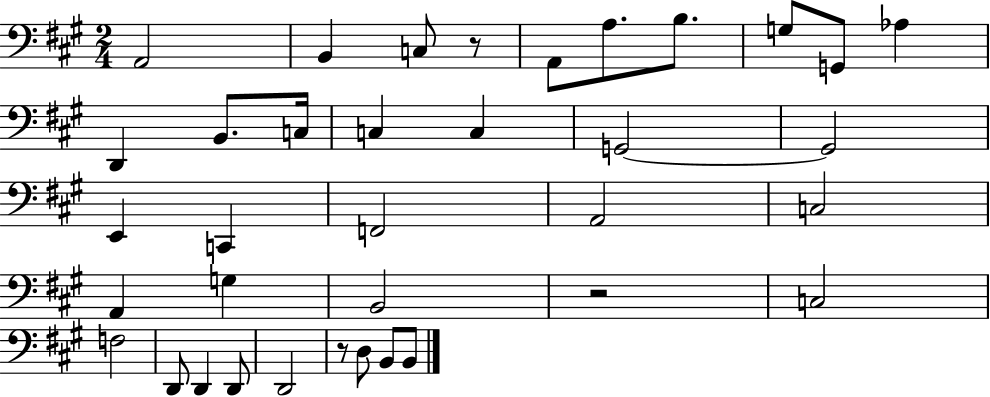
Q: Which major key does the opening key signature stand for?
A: A major